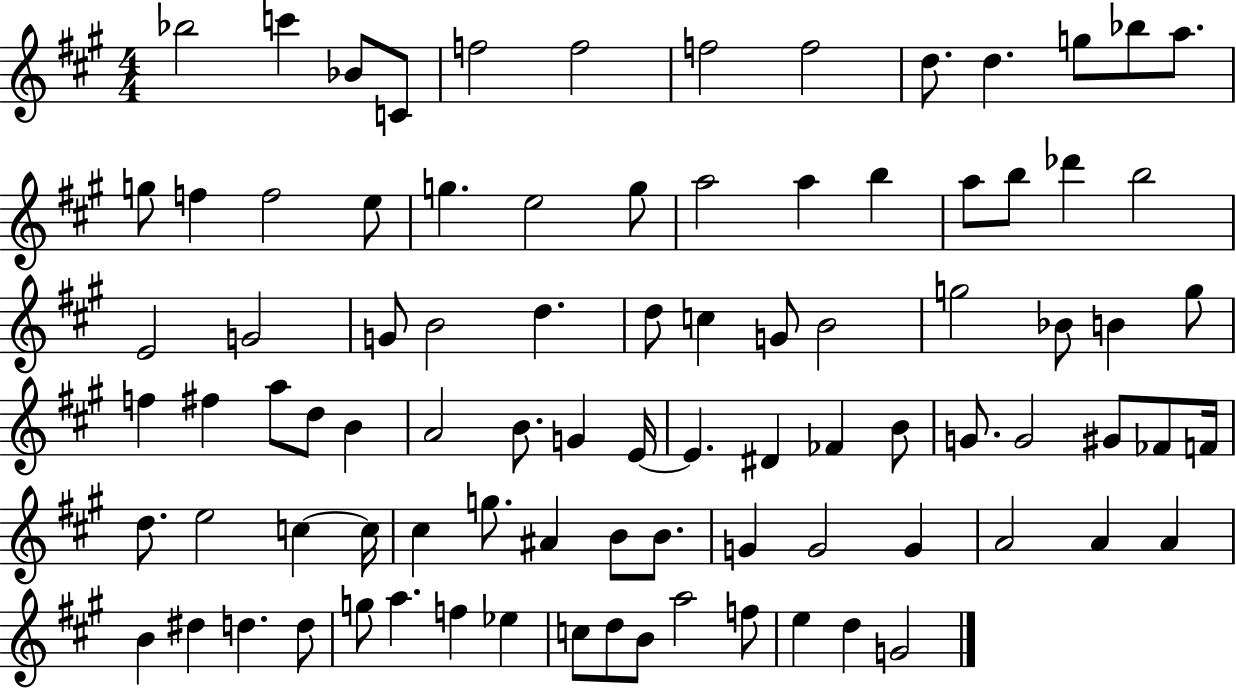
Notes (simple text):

Bb5/h C6/q Bb4/e C4/e F5/h F5/h F5/h F5/h D5/e. D5/q. G5/e Bb5/e A5/e. G5/e F5/q F5/h E5/e G5/q. E5/h G5/e A5/h A5/q B5/q A5/e B5/e Db6/q B5/h E4/h G4/h G4/e B4/h D5/q. D5/e C5/q G4/e B4/h G5/h Bb4/e B4/q G5/e F5/q F#5/q A5/e D5/e B4/q A4/h B4/e. G4/q E4/s E4/q. D#4/q Fb4/q B4/e G4/e. G4/h G#4/e Fb4/e F4/s D5/e. E5/h C5/q C5/s C#5/q G5/e. A#4/q B4/e B4/e. G4/q G4/h G4/q A4/h A4/q A4/q B4/q D#5/q D5/q. D5/e G5/e A5/q. F5/q Eb5/q C5/e D5/e B4/e A5/h F5/e E5/q D5/q G4/h